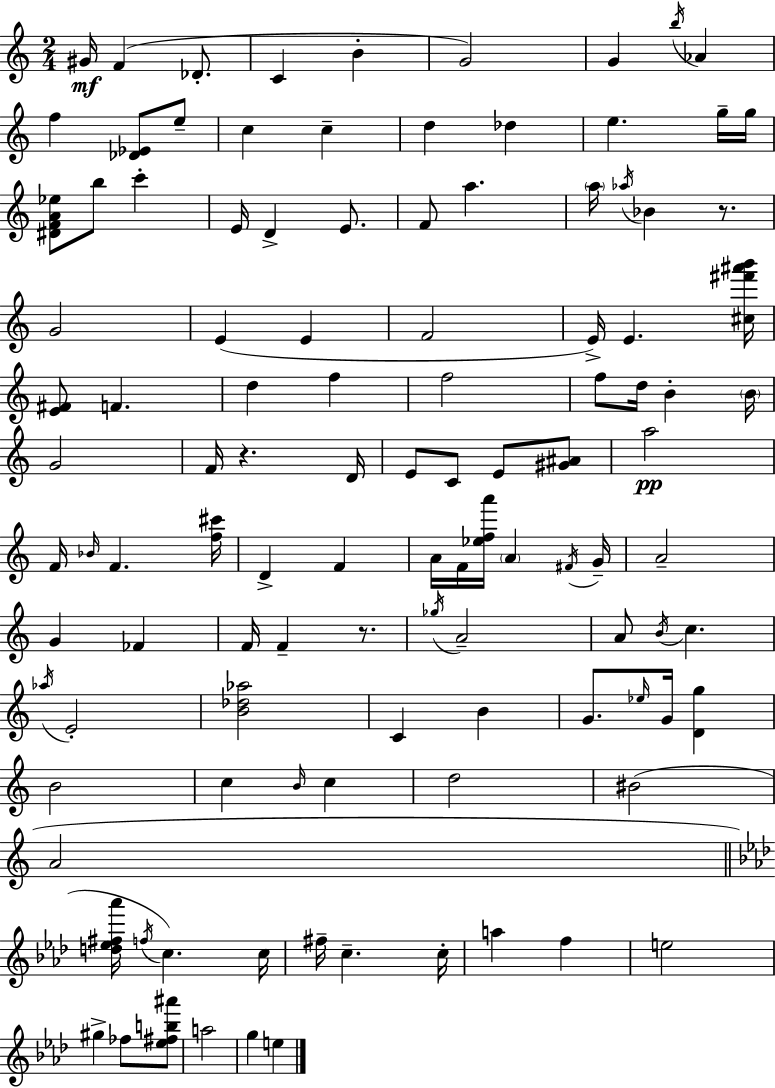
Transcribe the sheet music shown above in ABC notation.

X:1
T:
M:2/4
L:1/8
K:Am
!mf!^G/2 (F2 ._D3/2 | C2 .B2 | G4) | G2 {/b/2} _A2 |
f2 [_D_E] !tenuto!=e | c2 !tenuto!c2 | d2 _d2 | e3 !tenuto!g/2 g/2 |
[^DFA_e] b .c'2 | E/2 !accent!D2 E3/2 | F a3 | a/2 {/_a/2} _B2 z3/2 |
G4 | (E2 E2 | F4 | !accent!E/2) E3 [^c^f'^a'b']/2 |
[E^F] =F3 | d2 f2 | f4 | f d/2 .B2 B/2 |
G4 | F/2 z3 D/2 | E C E [^G^A] | !pp!a4 |
F/2 {_B/2} F3 [f^c']/2 | !accent!D2 F2 | A/2 F/2 [_efa']/2 A2 {/^F/2} !tenuto!G/2 | !tenuto!A4 |
G2 _F2 | F/2 !tenuto!F2 z3/2 | {/_g/2} !tenuto!A4 | A {/B/2} c3 |
{/_a/2} .E4 | [B_d_a]4 | C2 B2 | G3/2 {_e/2} G/2 [Dg]2 |
B4 | c2 {B/2} c2 | d4 | (^B4 |
A4 ||
K:Ab
[=de^fa']/2 {/=f/2} c3) c/2 | !tenuto!^f/2 !tenuto!c3 .c/2 | =a2 f2 | =e4 |
!accent!^g2 _f [e^f=b^a'] | =a4 | g2 =e2 |]